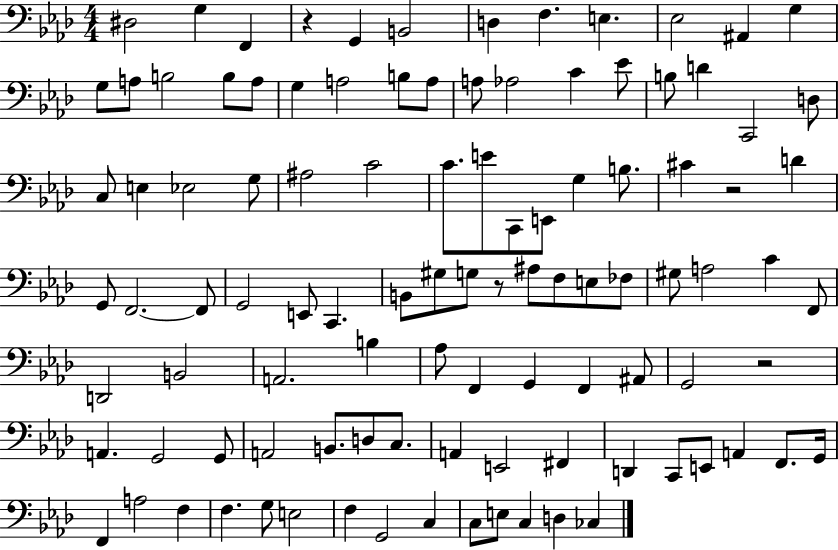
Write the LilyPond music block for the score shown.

{
  \clef bass
  \numericTimeSignature
  \time 4/4
  \key aes \major
  dis2 g4 f,4 | r4 g,4 b,2 | d4 f4. e4. | ees2 ais,4 g4 | \break g8 a8 b2 b8 a8 | g4 a2 b8 a8 | a8 aes2 c'4 ees'8 | b8 d'4 c,2 d8 | \break c8 e4 ees2 g8 | ais2 c'2 | c'8. e'8 c,8 e,8 g4 b8. | cis'4 r2 d'4 | \break g,8 f,2.~ f,8 | g,2 e,8 c,4. | b,8 gis8 g8 r8 ais8 f8 e8 fes8 | gis8 a2 c'4 f,8 | \break d,2 b,2 | a,2. b4 | aes8 f,4 g,4 f,4 ais,8 | g,2 r2 | \break a,4. g,2 g,8 | a,2 b,8. d8 c8. | a,4 e,2 fis,4 | d,4 c,8 e,8 a,4 f,8. g,16 | \break f,4 a2 f4 | f4. g8 e2 | f4 g,2 c4 | c8 e8 c4 d4 ces4 | \break \bar "|."
}